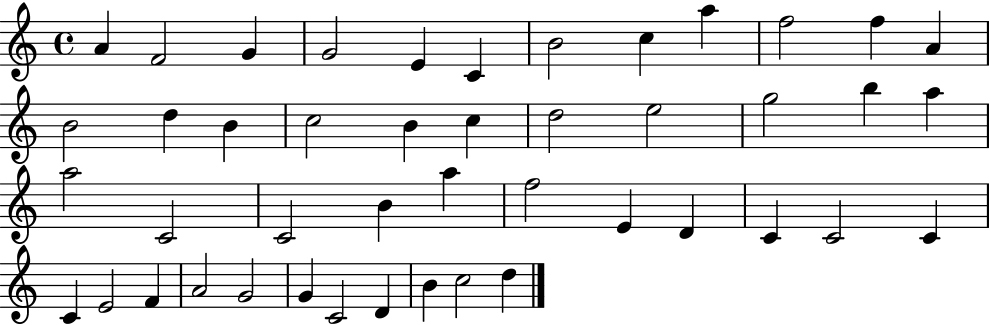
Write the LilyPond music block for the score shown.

{
  \clef treble
  \time 4/4
  \defaultTimeSignature
  \key c \major
  a'4 f'2 g'4 | g'2 e'4 c'4 | b'2 c''4 a''4 | f''2 f''4 a'4 | \break b'2 d''4 b'4 | c''2 b'4 c''4 | d''2 e''2 | g''2 b''4 a''4 | \break a''2 c'2 | c'2 b'4 a''4 | f''2 e'4 d'4 | c'4 c'2 c'4 | \break c'4 e'2 f'4 | a'2 g'2 | g'4 c'2 d'4 | b'4 c''2 d''4 | \break \bar "|."
}